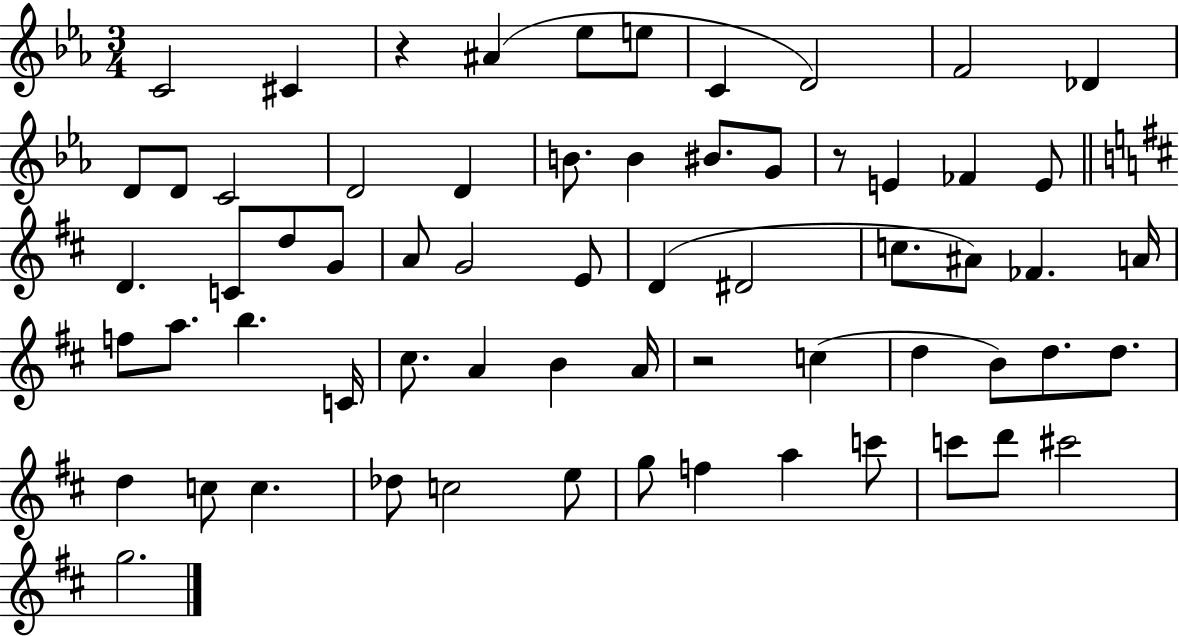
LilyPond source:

{
  \clef treble
  \numericTimeSignature
  \time 3/4
  \key ees \major
  c'2 cis'4 | r4 ais'4( ees''8 e''8 | c'4 d'2) | f'2 des'4 | \break d'8 d'8 c'2 | d'2 d'4 | b'8. b'4 bis'8. g'8 | r8 e'4 fes'4 e'8 | \break \bar "||" \break \key d \major d'4. c'8 d''8 g'8 | a'8 g'2 e'8 | d'4( dis'2 | c''8. ais'8) fes'4. a'16 | \break f''8 a''8. b''4. c'16 | cis''8. a'4 b'4 a'16 | r2 c''4( | d''4 b'8) d''8. d''8. | \break d''4 c''8 c''4. | des''8 c''2 e''8 | g''8 f''4 a''4 c'''8 | c'''8 d'''8 cis'''2 | \break g''2. | \bar "|."
}